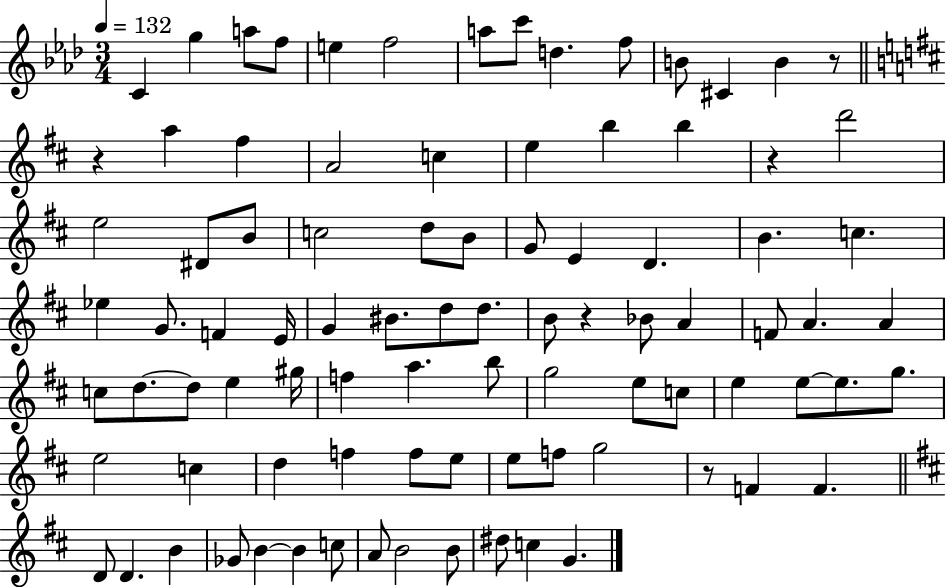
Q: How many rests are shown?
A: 5